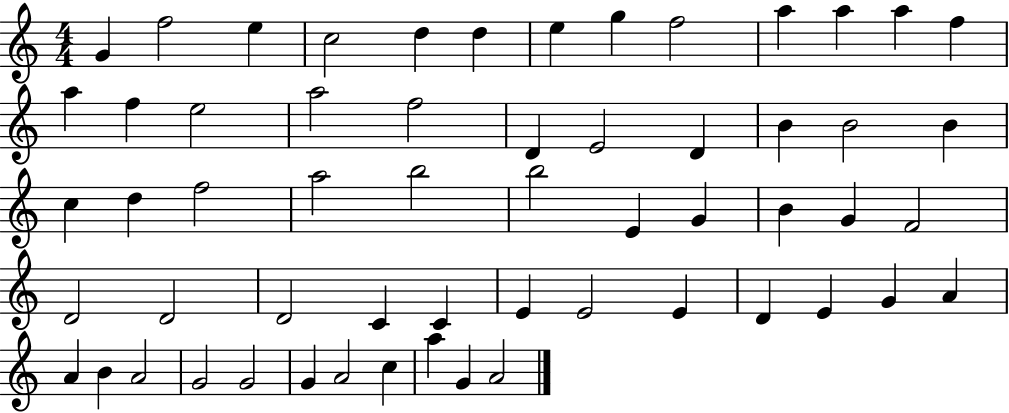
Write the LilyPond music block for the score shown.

{
  \clef treble
  \numericTimeSignature
  \time 4/4
  \key c \major
  g'4 f''2 e''4 | c''2 d''4 d''4 | e''4 g''4 f''2 | a''4 a''4 a''4 f''4 | \break a''4 f''4 e''2 | a''2 f''2 | d'4 e'2 d'4 | b'4 b'2 b'4 | \break c''4 d''4 f''2 | a''2 b''2 | b''2 e'4 g'4 | b'4 g'4 f'2 | \break d'2 d'2 | d'2 c'4 c'4 | e'4 e'2 e'4 | d'4 e'4 g'4 a'4 | \break a'4 b'4 a'2 | g'2 g'2 | g'4 a'2 c''4 | a''4 g'4 a'2 | \break \bar "|."
}